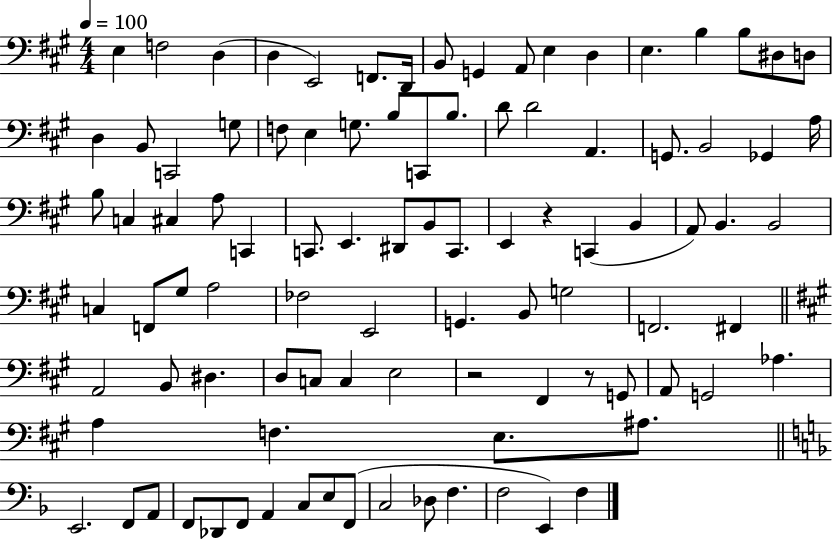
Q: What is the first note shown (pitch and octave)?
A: E3